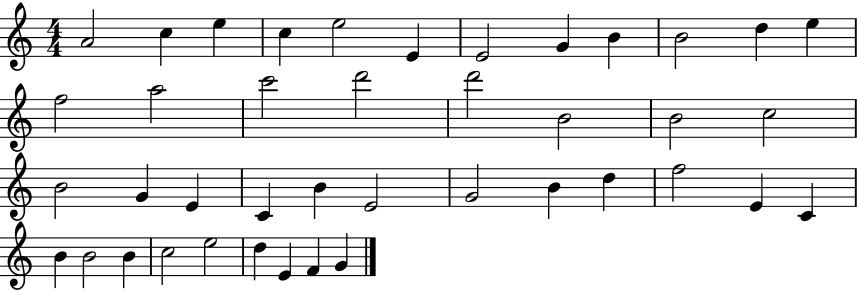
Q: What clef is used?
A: treble